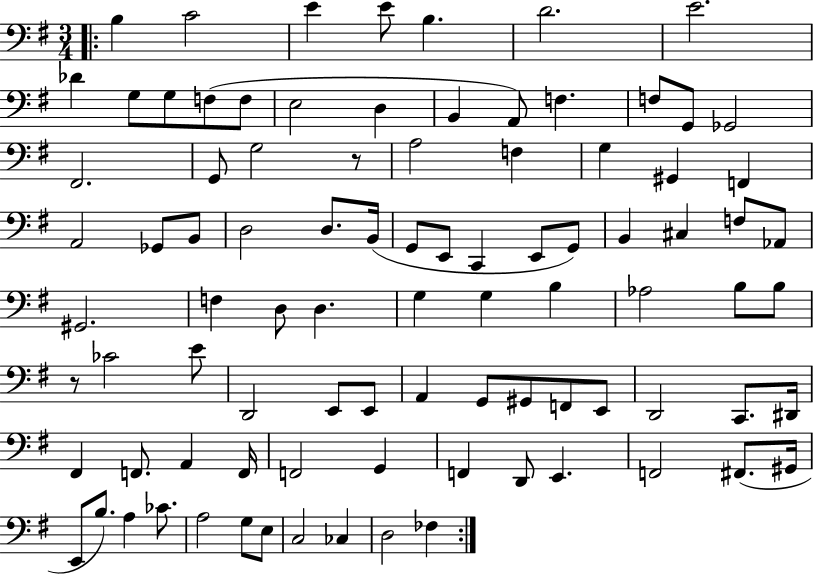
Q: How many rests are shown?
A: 2